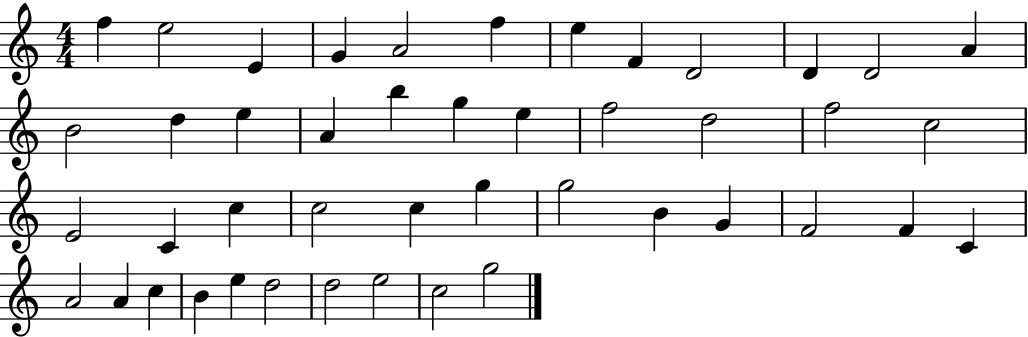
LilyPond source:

{
  \clef treble
  \numericTimeSignature
  \time 4/4
  \key c \major
  f''4 e''2 e'4 | g'4 a'2 f''4 | e''4 f'4 d'2 | d'4 d'2 a'4 | \break b'2 d''4 e''4 | a'4 b''4 g''4 e''4 | f''2 d''2 | f''2 c''2 | \break e'2 c'4 c''4 | c''2 c''4 g''4 | g''2 b'4 g'4 | f'2 f'4 c'4 | \break a'2 a'4 c''4 | b'4 e''4 d''2 | d''2 e''2 | c''2 g''2 | \break \bar "|."
}